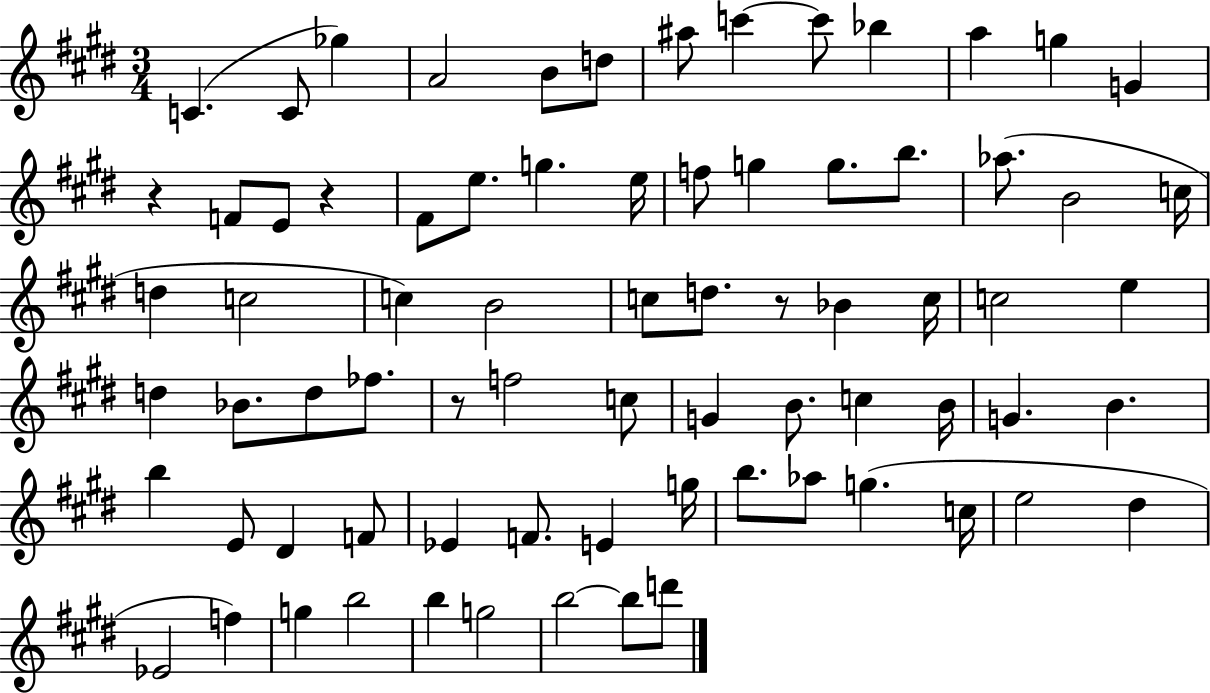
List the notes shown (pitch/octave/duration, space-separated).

C4/q. C4/e Gb5/q A4/h B4/e D5/e A#5/e C6/q C6/e Bb5/q A5/q G5/q G4/q R/q F4/e E4/e R/q F#4/e E5/e. G5/q. E5/s F5/e G5/q G5/e. B5/e. Ab5/e. B4/h C5/s D5/q C5/h C5/q B4/h C5/e D5/e. R/e Bb4/q C5/s C5/h E5/q D5/q Bb4/e. D5/e Fb5/e. R/e F5/h C5/e G4/q B4/e. C5/q B4/s G4/q. B4/q. B5/q E4/e D#4/q F4/e Eb4/q F4/e. E4/q G5/s B5/e. Ab5/e G5/q. C5/s E5/h D#5/q Eb4/h F5/q G5/q B5/h B5/q G5/h B5/h B5/e D6/e